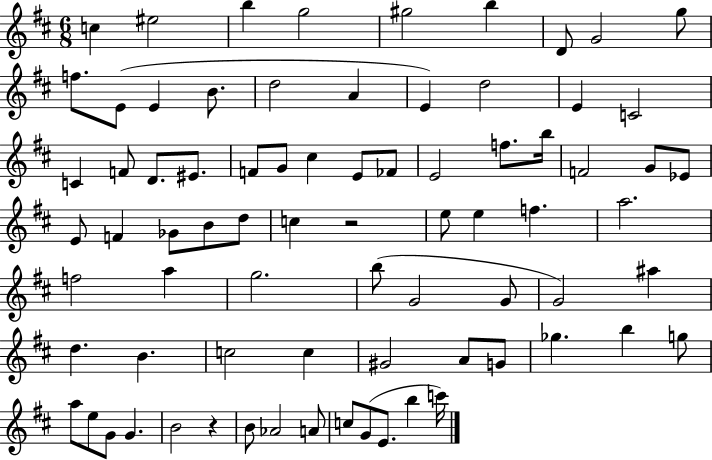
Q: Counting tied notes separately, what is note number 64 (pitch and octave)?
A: E5